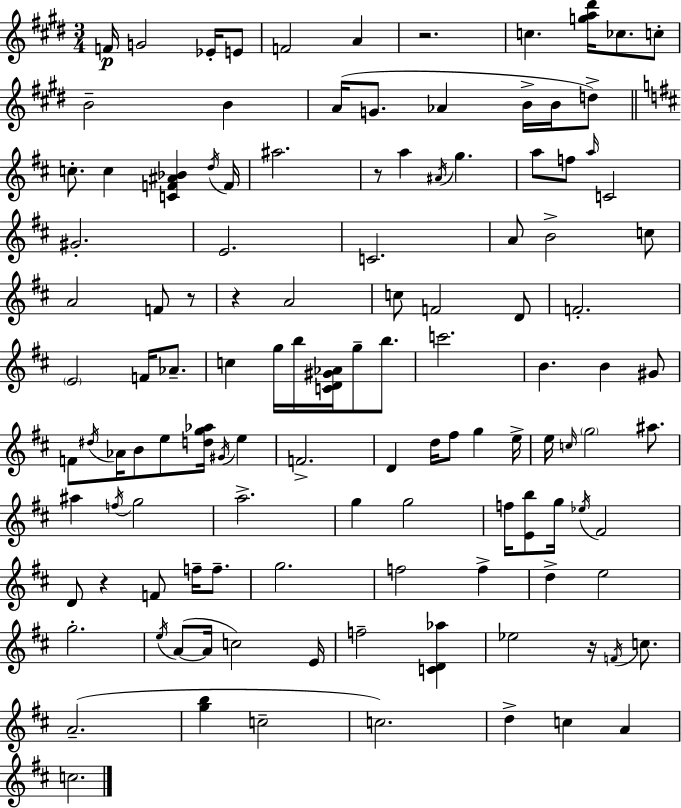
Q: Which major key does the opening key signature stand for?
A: E major